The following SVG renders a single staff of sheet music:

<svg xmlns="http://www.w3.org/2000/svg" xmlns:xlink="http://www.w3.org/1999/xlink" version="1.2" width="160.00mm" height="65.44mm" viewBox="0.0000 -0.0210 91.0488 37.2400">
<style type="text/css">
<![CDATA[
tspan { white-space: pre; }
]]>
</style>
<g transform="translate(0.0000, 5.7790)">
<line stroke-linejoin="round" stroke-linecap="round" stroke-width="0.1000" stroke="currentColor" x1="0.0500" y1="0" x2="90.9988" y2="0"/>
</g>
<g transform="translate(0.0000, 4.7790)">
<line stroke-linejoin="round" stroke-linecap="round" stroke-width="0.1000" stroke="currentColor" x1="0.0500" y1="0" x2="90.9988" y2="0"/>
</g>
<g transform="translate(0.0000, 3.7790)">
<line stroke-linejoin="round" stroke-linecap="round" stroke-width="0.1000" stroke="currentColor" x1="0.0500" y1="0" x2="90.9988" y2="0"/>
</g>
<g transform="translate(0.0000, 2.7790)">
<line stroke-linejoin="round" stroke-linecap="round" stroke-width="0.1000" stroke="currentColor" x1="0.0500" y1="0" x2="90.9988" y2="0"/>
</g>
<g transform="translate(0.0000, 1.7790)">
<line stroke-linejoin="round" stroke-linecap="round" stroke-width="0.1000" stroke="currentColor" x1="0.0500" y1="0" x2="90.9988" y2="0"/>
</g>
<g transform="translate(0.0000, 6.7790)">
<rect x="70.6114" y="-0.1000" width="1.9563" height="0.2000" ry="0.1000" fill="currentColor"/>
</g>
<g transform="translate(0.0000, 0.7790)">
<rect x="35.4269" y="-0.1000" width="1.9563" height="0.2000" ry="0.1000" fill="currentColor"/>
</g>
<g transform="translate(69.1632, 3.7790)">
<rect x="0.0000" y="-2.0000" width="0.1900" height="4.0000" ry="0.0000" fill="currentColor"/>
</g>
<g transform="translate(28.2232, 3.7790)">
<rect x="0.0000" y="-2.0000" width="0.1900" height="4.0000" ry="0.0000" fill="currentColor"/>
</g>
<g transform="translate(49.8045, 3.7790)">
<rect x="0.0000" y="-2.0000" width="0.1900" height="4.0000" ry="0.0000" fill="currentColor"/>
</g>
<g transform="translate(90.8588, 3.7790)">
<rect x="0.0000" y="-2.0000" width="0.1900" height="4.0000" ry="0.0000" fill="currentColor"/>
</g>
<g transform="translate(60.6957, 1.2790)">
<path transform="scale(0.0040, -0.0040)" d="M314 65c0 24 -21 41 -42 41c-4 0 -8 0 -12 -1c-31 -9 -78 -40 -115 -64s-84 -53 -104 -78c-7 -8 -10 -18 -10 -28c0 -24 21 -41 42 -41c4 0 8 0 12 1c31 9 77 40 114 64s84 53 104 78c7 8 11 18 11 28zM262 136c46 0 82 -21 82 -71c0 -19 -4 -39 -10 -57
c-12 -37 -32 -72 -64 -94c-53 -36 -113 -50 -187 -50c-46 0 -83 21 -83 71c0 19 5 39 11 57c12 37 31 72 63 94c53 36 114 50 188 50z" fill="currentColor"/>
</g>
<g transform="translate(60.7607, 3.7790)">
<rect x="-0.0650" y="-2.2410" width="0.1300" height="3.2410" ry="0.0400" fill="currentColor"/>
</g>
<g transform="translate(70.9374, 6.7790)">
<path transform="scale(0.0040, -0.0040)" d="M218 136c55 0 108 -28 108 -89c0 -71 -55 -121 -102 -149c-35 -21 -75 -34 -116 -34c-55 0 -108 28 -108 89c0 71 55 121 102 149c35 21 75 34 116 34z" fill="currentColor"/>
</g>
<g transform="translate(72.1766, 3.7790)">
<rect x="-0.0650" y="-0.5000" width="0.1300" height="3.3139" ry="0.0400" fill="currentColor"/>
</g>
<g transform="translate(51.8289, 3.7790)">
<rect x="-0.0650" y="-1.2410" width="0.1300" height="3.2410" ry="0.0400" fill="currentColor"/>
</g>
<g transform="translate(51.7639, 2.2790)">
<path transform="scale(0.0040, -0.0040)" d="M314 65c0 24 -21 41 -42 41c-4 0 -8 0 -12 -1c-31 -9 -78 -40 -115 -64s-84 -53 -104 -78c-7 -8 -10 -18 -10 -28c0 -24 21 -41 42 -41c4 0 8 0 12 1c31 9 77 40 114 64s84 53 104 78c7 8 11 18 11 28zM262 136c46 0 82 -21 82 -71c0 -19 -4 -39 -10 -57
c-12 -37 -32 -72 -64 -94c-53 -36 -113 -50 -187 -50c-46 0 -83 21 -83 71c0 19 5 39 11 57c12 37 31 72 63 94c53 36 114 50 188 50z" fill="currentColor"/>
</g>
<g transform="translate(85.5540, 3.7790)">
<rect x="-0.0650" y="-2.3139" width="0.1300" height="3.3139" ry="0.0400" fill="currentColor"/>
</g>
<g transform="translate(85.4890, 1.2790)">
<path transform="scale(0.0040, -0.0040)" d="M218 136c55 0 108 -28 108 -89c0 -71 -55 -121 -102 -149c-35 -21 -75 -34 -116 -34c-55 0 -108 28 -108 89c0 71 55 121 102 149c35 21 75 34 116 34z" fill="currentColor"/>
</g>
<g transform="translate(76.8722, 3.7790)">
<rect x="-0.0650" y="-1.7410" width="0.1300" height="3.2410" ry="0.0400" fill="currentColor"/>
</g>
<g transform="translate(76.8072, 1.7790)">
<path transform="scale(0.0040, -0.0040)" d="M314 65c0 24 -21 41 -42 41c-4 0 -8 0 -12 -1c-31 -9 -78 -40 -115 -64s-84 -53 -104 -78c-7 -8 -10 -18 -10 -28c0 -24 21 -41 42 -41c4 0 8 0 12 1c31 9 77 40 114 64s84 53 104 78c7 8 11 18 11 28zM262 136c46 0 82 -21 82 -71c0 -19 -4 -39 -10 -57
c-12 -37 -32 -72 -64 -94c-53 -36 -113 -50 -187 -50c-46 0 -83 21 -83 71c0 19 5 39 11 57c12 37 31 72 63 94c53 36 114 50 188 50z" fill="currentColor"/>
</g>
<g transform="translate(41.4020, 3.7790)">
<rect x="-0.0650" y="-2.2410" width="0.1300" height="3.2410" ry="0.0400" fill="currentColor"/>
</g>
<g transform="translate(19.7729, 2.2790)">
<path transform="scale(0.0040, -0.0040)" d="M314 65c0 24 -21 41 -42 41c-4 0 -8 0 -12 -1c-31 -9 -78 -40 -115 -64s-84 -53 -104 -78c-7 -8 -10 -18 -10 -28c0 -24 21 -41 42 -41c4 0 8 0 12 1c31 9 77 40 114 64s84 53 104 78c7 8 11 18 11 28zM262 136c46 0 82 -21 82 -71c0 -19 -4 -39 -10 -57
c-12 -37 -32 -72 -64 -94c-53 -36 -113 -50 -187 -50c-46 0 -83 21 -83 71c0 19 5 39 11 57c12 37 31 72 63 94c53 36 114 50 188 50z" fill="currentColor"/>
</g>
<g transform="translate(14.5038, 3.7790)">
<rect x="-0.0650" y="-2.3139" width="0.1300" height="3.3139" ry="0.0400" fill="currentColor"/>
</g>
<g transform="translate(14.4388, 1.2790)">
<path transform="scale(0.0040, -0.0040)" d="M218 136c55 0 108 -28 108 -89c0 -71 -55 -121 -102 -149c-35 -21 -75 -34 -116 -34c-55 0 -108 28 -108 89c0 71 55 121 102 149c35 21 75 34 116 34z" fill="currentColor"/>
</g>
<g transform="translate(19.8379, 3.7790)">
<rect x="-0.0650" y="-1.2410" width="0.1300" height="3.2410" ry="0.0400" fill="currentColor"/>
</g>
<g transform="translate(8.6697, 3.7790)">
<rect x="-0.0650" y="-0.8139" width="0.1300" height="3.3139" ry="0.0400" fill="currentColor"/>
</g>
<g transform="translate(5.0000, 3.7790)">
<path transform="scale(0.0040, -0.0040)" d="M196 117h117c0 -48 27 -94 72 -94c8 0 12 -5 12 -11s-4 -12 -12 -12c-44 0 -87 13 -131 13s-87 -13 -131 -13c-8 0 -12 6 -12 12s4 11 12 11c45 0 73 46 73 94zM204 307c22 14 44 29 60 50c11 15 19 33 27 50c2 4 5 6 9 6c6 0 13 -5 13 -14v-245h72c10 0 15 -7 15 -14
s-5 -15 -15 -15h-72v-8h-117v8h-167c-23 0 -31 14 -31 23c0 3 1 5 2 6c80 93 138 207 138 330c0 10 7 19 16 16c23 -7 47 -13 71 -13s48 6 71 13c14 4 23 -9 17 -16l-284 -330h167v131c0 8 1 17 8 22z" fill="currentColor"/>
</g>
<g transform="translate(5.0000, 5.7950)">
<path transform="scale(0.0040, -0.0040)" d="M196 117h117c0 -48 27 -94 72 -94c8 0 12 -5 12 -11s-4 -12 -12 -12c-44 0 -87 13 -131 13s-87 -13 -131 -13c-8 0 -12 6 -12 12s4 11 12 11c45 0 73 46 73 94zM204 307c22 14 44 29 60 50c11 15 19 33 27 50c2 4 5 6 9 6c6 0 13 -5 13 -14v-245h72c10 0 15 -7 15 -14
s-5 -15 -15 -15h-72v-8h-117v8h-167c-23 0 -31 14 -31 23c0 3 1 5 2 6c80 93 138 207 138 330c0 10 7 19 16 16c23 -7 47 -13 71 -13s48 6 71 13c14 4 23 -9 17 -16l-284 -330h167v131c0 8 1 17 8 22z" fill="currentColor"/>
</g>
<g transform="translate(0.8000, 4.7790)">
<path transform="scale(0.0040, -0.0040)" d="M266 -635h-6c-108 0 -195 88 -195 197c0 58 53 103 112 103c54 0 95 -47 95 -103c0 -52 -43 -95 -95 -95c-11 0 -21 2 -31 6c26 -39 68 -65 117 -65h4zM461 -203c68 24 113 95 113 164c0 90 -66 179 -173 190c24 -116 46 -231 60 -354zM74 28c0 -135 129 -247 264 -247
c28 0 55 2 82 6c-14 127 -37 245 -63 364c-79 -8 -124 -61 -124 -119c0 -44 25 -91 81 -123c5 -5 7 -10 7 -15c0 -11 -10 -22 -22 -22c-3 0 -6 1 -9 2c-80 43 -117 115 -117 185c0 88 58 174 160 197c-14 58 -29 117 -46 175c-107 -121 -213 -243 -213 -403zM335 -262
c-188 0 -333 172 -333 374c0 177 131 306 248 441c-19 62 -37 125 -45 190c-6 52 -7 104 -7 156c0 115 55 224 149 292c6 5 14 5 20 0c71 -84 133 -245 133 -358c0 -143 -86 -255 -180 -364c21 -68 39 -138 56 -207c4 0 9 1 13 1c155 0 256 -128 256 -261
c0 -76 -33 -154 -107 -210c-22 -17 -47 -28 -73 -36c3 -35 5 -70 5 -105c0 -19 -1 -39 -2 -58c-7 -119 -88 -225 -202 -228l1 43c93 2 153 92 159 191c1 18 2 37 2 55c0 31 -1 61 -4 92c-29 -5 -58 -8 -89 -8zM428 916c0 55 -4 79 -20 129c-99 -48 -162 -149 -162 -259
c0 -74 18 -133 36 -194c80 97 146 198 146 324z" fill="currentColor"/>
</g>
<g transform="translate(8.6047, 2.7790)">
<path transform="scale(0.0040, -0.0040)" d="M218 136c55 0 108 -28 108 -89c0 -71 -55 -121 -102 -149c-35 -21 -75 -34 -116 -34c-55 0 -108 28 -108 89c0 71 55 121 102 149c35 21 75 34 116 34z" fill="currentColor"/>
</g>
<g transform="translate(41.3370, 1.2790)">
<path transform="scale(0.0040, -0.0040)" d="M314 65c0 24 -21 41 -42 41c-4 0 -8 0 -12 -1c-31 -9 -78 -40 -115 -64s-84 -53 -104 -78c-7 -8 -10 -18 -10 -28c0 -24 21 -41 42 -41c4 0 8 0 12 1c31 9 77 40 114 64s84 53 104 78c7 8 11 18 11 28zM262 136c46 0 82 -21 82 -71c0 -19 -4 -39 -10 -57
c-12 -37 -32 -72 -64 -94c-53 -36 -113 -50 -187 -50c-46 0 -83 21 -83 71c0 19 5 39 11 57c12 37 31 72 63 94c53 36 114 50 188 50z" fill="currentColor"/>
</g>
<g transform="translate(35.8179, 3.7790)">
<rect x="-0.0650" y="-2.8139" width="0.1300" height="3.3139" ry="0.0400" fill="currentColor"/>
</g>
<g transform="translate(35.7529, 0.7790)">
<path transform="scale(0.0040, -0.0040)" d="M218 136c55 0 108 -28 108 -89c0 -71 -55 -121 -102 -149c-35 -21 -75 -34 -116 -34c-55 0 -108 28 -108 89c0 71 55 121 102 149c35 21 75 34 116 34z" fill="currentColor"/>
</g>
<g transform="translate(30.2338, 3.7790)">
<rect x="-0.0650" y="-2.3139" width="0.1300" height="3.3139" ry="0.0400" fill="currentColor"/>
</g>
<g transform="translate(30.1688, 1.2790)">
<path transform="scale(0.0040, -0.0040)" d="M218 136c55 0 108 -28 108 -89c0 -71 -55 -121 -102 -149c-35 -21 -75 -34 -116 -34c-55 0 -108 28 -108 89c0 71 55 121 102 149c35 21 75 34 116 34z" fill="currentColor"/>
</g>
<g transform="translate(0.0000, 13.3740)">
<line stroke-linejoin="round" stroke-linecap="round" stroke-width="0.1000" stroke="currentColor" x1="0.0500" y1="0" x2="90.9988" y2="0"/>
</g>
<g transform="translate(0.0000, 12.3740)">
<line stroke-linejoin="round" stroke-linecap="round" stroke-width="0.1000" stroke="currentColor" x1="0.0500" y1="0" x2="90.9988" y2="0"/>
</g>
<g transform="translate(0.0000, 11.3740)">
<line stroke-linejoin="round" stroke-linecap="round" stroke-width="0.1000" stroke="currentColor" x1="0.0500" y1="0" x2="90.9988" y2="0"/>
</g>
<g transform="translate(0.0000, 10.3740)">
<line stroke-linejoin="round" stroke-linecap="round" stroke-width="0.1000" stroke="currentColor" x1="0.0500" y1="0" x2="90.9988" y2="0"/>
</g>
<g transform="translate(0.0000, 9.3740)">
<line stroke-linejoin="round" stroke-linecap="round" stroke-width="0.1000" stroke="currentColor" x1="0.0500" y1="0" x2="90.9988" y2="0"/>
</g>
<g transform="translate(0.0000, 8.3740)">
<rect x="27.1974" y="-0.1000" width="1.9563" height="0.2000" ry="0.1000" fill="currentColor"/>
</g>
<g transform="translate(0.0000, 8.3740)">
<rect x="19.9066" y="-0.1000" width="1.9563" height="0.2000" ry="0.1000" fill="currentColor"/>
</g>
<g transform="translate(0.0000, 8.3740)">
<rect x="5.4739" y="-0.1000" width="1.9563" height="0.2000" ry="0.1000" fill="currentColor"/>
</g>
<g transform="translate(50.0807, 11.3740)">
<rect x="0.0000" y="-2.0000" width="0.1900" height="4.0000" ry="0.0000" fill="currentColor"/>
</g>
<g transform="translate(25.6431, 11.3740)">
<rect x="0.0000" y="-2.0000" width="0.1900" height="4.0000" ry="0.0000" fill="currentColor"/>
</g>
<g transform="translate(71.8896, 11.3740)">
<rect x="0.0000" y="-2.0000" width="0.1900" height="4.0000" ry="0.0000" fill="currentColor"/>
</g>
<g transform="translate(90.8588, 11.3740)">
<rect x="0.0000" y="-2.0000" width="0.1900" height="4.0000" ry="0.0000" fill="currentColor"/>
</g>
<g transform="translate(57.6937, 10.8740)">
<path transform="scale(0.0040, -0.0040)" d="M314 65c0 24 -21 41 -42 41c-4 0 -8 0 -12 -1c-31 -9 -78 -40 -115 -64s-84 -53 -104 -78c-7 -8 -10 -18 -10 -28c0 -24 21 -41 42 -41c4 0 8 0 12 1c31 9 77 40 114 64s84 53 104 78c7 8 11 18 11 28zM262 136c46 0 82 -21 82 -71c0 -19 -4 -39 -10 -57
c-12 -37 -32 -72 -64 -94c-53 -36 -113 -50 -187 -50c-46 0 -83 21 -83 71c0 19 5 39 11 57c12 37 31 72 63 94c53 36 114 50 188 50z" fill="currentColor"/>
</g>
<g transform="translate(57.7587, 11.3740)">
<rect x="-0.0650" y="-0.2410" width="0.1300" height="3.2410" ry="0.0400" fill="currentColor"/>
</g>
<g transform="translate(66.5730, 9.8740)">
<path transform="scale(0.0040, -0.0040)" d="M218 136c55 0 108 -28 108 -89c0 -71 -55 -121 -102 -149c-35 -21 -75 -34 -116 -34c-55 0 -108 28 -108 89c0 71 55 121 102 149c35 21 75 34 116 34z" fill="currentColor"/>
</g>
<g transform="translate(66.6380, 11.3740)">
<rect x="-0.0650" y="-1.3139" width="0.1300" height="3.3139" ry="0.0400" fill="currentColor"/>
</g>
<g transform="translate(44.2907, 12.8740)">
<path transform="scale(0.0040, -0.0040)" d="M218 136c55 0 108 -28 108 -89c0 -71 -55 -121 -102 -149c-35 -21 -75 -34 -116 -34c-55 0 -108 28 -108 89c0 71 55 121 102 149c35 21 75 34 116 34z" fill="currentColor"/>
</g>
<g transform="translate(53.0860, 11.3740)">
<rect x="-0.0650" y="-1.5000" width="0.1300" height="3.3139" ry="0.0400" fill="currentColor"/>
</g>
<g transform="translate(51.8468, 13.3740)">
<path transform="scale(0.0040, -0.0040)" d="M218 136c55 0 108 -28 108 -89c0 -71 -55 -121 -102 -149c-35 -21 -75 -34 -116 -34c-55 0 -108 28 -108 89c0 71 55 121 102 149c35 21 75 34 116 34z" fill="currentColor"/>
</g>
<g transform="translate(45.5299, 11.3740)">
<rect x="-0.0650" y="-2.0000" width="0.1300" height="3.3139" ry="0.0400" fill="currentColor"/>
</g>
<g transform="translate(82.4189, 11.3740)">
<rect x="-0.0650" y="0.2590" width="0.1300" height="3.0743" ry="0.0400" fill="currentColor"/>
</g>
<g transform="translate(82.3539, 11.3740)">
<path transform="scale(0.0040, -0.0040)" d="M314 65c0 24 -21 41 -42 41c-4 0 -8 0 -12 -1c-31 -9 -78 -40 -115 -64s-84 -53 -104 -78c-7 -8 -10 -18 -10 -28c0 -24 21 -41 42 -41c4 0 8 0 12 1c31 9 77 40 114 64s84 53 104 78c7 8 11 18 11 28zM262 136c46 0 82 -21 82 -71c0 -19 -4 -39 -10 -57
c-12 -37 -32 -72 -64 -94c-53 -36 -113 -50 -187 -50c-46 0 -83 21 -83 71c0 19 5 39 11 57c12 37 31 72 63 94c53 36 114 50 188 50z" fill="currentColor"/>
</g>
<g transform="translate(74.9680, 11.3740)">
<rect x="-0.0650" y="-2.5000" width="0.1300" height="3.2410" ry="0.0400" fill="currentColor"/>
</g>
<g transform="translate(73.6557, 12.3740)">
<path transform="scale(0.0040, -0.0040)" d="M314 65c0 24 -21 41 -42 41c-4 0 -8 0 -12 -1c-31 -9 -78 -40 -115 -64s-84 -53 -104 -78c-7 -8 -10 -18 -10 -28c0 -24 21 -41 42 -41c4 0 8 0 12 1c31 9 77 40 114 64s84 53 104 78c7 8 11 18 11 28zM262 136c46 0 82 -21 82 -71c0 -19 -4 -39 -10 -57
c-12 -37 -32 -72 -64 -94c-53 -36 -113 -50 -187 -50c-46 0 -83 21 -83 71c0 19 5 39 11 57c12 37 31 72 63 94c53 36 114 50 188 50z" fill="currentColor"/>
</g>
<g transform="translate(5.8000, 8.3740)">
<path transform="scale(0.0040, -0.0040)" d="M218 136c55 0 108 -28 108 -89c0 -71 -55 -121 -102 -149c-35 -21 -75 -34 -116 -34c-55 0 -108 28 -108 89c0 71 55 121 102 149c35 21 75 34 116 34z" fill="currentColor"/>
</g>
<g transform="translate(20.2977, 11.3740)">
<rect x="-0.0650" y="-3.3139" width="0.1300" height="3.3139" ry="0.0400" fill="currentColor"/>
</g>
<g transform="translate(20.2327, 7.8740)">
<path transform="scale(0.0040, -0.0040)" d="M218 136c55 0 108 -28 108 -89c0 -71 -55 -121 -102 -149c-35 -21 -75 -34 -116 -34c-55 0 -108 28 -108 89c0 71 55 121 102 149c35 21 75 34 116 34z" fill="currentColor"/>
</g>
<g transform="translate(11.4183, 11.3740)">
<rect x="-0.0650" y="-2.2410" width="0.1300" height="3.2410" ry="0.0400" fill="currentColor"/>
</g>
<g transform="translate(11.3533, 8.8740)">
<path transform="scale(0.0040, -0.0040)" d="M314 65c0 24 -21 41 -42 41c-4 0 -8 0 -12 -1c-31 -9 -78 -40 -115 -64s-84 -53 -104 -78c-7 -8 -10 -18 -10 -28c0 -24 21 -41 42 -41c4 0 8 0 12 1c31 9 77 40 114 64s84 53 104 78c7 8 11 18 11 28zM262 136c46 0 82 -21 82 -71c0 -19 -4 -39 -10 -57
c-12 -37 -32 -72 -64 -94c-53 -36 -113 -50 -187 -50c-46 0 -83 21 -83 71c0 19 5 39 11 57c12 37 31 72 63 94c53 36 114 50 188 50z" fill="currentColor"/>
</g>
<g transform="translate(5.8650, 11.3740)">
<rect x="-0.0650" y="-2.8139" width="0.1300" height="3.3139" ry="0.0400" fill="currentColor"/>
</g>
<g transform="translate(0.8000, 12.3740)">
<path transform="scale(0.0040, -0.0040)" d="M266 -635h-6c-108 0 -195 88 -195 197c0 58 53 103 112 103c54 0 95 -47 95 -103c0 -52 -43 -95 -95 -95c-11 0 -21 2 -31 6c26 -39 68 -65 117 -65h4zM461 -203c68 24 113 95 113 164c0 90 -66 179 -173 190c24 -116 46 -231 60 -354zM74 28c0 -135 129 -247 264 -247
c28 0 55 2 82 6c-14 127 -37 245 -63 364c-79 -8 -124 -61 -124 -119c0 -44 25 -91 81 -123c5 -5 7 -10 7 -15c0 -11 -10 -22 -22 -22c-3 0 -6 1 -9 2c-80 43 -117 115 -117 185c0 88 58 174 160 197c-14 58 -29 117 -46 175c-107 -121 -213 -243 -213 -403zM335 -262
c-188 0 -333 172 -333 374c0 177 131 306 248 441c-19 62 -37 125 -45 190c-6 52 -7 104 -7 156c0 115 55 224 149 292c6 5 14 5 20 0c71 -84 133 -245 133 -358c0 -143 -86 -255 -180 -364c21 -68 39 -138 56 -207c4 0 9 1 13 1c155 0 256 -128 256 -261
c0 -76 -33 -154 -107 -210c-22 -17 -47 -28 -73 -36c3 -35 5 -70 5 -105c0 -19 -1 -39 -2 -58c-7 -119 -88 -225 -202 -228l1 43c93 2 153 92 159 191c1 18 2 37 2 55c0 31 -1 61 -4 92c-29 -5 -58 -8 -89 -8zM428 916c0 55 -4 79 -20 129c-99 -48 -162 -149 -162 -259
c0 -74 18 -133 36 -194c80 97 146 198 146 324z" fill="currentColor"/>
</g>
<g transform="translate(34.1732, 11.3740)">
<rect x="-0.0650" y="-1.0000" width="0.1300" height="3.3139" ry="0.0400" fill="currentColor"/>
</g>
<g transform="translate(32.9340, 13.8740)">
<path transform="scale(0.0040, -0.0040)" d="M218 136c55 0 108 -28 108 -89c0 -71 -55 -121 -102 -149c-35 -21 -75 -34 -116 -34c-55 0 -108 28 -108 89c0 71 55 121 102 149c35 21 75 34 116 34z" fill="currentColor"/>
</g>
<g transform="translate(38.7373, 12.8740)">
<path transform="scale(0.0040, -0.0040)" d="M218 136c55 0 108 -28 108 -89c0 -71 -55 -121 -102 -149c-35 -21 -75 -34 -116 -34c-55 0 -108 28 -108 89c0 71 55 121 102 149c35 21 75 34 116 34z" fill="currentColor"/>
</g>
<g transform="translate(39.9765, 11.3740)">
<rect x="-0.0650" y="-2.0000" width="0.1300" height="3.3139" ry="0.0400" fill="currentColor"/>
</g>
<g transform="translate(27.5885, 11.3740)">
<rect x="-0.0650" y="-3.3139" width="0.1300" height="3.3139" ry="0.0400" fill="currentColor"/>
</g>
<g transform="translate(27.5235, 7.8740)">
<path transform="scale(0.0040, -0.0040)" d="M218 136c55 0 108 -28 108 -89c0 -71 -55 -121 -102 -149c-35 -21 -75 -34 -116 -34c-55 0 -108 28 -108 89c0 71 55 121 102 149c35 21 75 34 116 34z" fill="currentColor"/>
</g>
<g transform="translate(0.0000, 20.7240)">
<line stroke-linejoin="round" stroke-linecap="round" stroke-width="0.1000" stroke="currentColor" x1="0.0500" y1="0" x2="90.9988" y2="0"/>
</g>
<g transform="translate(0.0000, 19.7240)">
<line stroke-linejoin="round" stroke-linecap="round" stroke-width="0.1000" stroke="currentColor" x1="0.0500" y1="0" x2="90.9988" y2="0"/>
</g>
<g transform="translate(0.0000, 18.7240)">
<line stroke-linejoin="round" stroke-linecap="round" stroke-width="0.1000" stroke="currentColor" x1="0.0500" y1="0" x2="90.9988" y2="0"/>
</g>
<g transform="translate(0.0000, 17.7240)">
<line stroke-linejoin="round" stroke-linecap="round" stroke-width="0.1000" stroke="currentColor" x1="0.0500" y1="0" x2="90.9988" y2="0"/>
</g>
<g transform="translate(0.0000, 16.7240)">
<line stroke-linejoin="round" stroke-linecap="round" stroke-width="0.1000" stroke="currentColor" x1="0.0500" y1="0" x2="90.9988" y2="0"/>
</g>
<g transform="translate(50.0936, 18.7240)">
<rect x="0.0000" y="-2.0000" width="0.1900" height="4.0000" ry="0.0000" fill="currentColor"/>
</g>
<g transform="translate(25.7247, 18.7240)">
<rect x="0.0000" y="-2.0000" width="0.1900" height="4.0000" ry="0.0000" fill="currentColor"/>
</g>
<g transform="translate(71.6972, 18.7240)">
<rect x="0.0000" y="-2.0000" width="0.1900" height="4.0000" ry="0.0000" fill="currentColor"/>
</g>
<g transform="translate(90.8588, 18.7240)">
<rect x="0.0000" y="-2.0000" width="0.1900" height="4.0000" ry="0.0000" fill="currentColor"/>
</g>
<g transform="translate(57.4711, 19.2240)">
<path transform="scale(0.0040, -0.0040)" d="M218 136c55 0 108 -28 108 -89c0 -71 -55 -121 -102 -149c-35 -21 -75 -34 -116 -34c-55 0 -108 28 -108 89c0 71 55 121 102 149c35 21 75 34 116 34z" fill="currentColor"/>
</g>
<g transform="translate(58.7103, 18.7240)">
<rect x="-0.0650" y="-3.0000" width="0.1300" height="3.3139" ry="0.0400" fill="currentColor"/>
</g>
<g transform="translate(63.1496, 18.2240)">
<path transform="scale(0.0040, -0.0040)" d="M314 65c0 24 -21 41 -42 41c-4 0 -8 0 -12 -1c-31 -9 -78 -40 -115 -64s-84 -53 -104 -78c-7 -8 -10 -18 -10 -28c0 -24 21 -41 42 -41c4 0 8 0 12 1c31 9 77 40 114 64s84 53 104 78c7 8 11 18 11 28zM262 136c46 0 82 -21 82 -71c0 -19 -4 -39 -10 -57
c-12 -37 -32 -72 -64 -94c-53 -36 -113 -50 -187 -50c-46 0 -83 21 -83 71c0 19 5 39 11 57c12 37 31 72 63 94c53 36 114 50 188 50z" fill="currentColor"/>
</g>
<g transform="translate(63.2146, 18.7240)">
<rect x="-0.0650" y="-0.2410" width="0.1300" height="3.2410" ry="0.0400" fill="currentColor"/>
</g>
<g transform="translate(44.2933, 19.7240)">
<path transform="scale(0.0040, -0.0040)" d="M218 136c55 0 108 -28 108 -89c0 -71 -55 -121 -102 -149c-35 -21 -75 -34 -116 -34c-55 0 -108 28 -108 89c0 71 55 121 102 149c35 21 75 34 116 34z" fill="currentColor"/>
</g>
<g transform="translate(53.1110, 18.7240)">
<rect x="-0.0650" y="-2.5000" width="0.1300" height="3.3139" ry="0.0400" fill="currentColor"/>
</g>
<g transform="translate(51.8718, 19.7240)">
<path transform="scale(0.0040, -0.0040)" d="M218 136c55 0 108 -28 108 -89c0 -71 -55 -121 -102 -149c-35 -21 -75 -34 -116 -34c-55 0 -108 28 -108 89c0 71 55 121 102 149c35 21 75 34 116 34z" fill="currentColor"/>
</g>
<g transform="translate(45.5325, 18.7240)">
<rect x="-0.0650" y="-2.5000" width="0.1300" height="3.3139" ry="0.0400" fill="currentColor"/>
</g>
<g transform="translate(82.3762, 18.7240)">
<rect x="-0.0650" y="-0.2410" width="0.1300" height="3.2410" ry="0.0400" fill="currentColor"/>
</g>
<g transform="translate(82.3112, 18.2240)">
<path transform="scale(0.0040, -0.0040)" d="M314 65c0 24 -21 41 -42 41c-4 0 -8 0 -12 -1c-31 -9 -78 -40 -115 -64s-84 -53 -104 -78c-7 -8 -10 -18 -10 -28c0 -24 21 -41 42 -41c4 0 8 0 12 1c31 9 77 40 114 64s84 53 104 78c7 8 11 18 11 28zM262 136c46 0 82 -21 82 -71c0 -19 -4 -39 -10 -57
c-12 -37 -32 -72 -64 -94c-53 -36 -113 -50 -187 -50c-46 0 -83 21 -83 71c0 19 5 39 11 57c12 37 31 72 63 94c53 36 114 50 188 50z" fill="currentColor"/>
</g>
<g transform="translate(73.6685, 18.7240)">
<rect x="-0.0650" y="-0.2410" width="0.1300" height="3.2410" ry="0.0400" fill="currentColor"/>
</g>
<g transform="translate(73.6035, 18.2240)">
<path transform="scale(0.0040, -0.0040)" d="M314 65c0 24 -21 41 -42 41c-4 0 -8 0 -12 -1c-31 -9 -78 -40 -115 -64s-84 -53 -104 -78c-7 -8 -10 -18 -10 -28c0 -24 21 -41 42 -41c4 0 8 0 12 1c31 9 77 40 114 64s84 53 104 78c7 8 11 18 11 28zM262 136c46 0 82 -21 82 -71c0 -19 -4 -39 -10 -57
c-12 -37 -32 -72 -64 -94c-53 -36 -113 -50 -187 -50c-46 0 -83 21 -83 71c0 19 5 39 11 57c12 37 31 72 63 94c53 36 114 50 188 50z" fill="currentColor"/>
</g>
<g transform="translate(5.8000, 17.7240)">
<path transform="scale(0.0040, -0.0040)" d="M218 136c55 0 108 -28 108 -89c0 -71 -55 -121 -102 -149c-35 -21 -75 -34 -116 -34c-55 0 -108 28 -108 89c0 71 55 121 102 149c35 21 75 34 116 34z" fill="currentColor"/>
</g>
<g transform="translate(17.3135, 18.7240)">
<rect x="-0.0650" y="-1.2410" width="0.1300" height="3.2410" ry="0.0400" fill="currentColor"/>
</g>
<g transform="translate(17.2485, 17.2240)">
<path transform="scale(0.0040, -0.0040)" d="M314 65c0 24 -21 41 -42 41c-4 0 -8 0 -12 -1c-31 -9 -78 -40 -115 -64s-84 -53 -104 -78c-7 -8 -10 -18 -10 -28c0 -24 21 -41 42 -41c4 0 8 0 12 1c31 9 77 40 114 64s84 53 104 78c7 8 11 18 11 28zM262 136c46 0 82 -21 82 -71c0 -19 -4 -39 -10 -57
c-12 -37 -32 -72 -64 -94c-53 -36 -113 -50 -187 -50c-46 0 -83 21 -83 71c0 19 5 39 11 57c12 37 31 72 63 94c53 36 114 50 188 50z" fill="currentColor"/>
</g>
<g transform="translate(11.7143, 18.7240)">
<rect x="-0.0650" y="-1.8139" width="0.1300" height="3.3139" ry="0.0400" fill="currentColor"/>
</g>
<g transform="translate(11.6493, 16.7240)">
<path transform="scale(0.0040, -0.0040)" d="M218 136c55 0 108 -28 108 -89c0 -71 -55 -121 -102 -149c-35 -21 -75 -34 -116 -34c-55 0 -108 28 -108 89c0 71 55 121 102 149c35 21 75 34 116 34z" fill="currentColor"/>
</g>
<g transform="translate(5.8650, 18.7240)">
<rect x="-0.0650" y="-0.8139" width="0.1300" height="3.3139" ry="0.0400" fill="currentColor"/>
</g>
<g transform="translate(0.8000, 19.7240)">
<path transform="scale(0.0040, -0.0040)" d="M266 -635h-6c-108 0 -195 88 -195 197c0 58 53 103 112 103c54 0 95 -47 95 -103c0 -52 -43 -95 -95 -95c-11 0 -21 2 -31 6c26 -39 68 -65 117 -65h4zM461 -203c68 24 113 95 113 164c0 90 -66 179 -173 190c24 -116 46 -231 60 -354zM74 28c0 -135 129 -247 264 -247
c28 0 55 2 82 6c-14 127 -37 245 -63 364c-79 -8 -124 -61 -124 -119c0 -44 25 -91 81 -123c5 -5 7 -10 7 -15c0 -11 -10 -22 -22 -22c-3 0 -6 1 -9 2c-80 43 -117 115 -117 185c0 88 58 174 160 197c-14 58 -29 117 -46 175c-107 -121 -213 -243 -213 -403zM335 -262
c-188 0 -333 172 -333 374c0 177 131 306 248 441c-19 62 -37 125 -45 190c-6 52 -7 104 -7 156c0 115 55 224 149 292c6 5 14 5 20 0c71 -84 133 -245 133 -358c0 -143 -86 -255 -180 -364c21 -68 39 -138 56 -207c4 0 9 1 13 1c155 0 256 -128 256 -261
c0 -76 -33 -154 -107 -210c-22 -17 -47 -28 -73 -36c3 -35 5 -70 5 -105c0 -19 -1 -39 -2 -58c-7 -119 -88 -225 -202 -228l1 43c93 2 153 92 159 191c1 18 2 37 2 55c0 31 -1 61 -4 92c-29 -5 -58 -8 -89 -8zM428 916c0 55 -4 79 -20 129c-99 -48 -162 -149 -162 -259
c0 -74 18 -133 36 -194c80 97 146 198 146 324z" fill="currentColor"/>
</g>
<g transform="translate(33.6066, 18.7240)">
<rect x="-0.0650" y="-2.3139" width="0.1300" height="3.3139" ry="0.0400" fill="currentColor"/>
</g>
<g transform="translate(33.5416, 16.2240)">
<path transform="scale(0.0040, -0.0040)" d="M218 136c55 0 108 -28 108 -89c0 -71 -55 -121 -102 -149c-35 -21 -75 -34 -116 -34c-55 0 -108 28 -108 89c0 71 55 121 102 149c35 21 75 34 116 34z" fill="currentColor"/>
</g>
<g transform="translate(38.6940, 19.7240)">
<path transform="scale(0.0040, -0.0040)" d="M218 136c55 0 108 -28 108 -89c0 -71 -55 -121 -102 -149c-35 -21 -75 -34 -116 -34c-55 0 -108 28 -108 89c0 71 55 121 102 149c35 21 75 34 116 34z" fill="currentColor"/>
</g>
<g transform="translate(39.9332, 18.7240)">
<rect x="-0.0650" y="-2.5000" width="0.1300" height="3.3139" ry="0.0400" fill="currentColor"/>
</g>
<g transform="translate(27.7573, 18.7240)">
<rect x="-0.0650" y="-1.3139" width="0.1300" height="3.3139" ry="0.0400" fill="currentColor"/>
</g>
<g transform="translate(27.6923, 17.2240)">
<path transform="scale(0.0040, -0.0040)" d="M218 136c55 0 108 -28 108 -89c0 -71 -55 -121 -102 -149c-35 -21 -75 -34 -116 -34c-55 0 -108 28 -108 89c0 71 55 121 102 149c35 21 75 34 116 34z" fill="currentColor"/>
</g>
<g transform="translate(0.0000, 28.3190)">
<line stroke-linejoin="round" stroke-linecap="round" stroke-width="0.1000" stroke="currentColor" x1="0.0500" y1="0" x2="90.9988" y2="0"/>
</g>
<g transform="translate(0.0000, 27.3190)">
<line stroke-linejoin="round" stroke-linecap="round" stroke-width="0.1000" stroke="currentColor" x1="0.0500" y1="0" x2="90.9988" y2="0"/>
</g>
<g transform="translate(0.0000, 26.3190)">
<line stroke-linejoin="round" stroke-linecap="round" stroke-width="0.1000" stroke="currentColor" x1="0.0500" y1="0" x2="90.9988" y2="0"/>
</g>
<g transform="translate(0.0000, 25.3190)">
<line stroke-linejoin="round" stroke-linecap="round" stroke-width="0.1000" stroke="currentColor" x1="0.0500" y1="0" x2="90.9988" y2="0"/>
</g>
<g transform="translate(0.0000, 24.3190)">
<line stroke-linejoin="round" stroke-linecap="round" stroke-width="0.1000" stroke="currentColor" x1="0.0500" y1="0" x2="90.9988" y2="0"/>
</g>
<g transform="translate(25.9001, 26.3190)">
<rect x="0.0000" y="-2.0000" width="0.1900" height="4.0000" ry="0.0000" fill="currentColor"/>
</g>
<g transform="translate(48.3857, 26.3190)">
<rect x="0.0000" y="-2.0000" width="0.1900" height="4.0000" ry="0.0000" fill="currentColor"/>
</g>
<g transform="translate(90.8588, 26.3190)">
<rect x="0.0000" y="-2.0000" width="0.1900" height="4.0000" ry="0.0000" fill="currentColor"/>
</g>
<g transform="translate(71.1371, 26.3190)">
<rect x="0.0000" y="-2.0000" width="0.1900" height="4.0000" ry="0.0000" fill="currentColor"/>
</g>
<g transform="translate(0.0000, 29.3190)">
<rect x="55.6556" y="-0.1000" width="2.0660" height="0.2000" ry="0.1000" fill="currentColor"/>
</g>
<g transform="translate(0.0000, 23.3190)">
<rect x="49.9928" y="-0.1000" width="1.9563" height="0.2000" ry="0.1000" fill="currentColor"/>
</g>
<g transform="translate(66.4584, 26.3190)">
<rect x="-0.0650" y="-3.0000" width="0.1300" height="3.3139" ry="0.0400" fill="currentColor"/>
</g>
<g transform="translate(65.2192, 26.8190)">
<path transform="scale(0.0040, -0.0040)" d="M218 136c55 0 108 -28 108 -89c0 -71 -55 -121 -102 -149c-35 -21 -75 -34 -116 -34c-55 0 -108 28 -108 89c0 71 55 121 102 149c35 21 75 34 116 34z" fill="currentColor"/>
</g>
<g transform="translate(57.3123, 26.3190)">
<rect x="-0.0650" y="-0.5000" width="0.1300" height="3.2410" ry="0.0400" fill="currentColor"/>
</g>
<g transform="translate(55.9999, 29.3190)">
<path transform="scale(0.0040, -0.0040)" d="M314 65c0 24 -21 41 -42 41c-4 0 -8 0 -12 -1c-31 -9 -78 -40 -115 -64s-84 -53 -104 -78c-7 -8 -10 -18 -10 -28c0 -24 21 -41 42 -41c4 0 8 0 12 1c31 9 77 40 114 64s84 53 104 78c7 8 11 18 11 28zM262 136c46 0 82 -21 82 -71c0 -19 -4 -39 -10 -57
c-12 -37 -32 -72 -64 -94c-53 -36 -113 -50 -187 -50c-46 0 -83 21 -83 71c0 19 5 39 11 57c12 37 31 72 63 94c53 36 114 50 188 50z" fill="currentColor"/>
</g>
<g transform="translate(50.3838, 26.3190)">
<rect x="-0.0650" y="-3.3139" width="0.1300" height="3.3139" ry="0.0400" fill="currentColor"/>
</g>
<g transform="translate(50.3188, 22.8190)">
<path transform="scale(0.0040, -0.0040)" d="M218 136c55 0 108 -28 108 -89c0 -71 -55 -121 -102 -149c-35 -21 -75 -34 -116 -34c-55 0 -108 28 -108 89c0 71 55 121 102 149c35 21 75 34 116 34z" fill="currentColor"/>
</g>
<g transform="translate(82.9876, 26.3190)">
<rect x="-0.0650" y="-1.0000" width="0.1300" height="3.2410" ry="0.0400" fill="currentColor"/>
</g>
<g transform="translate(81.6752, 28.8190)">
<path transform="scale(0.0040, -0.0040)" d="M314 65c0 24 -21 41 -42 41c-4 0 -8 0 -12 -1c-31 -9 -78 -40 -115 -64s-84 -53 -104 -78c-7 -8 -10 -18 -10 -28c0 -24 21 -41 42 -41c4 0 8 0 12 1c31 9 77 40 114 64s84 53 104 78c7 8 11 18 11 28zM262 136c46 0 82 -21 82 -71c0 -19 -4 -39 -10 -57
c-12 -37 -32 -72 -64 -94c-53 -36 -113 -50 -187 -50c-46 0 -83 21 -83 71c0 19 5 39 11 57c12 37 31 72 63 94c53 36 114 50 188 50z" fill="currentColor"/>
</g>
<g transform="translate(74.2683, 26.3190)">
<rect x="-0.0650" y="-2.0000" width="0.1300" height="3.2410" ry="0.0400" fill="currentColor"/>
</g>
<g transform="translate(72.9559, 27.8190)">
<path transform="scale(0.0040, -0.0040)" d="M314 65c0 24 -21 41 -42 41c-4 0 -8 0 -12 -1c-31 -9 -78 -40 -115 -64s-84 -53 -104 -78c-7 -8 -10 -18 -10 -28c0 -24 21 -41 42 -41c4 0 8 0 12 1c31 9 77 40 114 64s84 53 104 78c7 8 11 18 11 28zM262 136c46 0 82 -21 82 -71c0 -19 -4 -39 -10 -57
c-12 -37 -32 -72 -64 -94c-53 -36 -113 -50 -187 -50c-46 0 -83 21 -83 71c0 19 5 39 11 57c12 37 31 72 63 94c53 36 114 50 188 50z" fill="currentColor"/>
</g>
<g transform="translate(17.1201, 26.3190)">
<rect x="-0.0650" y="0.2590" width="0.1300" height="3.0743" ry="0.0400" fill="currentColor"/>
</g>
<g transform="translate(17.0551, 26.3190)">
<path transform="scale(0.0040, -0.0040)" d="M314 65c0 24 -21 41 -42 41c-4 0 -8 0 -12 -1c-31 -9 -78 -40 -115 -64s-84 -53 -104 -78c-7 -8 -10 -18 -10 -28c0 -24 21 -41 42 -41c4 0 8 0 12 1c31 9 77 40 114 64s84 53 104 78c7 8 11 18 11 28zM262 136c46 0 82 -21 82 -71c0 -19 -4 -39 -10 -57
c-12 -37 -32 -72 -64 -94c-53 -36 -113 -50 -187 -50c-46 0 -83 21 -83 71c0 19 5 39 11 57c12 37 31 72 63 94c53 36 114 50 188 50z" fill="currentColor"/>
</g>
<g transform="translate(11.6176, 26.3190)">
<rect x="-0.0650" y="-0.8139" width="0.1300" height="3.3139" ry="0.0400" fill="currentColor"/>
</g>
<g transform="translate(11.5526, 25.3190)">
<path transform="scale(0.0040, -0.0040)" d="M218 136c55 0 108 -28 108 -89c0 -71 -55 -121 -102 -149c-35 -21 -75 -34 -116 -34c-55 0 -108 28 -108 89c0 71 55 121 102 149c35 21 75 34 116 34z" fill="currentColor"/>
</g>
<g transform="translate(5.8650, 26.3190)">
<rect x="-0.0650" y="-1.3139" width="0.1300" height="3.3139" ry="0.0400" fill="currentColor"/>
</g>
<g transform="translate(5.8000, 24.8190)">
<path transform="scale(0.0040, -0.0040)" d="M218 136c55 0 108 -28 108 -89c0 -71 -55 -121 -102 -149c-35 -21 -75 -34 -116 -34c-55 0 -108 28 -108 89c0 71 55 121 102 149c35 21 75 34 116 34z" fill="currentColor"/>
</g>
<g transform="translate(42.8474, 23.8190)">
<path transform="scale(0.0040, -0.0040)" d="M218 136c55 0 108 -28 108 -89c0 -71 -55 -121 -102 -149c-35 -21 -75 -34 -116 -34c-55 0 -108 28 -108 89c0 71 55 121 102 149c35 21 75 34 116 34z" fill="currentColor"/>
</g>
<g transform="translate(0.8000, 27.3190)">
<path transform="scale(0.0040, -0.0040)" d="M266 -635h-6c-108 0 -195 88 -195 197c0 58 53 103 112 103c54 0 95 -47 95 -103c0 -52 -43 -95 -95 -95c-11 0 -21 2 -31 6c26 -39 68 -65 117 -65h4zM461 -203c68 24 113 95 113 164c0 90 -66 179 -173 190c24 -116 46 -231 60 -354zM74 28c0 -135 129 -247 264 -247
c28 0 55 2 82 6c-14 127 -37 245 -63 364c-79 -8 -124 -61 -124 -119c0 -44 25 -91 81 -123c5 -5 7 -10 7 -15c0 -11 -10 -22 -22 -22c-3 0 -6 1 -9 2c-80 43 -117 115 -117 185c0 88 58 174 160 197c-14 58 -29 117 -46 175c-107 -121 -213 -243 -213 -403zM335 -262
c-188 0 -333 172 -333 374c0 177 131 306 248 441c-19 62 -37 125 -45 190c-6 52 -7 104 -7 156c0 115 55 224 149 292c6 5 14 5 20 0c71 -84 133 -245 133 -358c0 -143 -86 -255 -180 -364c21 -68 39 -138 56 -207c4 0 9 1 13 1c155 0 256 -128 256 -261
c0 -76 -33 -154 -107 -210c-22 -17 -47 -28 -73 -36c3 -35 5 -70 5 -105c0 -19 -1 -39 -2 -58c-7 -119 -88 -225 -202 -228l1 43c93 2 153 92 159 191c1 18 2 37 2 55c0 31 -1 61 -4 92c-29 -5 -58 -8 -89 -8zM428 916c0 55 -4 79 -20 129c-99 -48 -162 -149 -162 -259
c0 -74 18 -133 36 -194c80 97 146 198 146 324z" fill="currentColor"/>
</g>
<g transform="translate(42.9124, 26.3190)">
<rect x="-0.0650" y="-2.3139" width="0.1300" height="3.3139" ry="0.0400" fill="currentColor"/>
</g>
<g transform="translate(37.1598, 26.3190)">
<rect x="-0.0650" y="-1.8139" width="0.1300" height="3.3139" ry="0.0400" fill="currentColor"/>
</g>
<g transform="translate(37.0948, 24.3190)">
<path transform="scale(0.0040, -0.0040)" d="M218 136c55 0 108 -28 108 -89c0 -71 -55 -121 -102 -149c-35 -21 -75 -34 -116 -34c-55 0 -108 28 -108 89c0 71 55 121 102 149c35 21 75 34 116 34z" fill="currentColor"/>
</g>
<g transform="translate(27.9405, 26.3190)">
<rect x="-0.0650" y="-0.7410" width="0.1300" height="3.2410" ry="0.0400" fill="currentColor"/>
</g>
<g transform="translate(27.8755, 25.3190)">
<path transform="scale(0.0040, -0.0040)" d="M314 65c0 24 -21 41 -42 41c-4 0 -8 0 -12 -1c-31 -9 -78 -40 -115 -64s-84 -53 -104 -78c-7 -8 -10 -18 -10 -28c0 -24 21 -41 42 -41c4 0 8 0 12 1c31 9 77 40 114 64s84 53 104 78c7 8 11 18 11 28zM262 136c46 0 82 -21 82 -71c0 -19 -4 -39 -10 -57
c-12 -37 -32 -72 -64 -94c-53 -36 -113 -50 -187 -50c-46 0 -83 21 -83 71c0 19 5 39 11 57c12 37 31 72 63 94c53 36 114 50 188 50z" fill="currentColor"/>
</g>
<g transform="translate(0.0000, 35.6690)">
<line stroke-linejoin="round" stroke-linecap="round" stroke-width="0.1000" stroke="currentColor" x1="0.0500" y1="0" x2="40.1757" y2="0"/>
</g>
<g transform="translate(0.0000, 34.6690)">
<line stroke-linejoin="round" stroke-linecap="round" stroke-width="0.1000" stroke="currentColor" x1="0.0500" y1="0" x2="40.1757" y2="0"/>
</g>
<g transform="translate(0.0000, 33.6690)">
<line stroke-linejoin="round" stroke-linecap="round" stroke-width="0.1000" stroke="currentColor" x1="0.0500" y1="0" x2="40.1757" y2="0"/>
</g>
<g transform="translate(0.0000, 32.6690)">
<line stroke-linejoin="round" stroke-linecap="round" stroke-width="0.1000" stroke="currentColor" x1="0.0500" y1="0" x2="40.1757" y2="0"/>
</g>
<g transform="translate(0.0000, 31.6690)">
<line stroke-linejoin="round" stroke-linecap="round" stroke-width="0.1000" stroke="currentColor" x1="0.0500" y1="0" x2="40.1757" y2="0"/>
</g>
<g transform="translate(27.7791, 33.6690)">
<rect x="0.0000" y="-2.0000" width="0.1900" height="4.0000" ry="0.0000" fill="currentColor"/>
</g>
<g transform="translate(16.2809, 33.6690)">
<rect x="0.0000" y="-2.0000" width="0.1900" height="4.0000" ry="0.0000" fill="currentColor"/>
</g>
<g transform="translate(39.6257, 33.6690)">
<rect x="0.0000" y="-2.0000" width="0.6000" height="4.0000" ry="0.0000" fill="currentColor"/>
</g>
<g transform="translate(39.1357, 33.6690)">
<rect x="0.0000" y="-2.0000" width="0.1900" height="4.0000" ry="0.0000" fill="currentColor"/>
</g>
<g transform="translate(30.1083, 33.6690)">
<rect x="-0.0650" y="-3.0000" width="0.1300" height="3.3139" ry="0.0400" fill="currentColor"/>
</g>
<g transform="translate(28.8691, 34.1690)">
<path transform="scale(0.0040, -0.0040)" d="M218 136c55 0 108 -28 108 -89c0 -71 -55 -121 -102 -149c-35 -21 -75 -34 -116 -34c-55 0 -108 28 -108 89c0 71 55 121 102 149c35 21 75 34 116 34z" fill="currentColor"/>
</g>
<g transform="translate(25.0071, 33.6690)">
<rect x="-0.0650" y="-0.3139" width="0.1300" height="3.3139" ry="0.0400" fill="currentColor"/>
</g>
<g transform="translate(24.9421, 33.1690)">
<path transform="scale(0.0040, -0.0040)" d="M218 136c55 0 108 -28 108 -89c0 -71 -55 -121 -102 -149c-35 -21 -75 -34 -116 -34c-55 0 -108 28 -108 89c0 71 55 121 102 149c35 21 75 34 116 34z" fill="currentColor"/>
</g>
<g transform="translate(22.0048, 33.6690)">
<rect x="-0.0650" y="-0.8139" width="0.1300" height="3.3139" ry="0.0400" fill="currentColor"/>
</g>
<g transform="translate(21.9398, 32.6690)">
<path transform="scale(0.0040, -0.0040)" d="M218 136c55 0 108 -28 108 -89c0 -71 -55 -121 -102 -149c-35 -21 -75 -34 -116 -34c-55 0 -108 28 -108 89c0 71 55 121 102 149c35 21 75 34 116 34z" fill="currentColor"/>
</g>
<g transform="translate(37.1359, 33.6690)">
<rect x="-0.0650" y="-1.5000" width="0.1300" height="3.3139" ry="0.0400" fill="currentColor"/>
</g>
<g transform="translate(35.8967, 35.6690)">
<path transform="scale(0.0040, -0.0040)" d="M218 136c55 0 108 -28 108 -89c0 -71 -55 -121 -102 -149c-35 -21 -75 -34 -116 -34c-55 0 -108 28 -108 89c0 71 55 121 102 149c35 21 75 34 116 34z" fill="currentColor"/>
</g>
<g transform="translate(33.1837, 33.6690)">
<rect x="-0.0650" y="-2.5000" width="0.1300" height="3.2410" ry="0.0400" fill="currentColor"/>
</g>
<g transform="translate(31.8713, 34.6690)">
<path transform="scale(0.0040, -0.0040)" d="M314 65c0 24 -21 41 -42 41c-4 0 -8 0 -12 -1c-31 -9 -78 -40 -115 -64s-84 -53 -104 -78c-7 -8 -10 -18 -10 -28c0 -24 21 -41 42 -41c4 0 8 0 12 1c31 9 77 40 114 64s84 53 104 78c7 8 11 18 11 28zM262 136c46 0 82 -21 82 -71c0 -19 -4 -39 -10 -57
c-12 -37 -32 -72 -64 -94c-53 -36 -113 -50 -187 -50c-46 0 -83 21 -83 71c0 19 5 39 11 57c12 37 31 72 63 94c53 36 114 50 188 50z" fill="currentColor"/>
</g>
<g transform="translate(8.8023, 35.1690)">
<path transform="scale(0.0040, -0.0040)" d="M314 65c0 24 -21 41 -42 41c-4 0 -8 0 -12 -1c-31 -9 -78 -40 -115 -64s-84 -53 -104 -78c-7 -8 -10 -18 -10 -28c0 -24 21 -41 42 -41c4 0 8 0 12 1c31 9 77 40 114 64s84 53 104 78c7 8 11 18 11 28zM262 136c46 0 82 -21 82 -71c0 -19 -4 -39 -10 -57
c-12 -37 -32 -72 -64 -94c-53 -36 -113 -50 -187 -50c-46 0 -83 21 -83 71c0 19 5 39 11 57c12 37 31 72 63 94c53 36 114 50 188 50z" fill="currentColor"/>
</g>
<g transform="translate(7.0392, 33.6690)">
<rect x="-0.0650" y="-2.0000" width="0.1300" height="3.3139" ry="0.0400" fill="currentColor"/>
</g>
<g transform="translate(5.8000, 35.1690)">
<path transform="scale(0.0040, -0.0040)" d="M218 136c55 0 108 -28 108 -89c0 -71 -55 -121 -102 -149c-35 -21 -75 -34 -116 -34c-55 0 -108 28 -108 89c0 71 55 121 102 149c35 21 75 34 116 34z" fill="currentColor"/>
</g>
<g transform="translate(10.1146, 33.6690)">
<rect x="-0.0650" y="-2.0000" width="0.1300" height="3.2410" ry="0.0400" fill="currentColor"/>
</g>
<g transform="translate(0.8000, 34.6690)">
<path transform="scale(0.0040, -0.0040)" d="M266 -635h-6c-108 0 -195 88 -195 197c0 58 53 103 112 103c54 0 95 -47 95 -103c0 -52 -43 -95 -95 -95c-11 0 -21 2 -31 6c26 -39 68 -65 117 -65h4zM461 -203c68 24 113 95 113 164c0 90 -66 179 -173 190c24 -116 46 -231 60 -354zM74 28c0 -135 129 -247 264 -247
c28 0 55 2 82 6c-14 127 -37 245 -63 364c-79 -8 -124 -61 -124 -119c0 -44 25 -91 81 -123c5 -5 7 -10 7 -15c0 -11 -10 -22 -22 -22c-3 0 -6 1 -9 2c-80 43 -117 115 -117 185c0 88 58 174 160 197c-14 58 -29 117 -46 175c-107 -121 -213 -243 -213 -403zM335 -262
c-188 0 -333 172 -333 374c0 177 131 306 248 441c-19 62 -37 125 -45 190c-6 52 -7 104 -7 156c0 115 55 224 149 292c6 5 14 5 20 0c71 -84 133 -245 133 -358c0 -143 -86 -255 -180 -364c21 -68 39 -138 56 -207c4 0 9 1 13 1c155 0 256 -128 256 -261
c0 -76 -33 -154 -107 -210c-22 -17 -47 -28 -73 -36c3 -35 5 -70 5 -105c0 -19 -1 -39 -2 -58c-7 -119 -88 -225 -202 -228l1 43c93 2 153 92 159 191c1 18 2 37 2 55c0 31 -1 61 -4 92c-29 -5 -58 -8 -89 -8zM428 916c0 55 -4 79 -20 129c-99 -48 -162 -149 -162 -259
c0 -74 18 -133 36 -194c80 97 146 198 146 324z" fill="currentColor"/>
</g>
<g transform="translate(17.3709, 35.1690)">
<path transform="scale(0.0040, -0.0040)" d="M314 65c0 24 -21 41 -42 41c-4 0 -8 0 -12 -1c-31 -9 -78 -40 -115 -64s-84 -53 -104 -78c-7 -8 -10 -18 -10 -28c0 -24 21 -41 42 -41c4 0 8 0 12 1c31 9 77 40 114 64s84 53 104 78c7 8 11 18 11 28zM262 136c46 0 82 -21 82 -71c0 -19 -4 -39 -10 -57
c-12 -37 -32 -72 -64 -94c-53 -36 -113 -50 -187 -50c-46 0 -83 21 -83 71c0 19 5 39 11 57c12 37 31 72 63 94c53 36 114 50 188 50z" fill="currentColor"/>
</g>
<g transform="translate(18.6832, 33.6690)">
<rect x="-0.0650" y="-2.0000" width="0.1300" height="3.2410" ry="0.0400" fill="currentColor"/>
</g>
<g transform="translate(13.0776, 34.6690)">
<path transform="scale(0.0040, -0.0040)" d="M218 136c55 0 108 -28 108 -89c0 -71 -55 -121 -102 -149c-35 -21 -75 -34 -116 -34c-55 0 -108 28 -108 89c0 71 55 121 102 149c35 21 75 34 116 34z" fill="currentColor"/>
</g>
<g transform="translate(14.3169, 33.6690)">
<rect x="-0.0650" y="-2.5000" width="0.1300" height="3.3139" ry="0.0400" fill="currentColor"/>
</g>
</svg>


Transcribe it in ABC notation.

X:1
T:
M:4/4
L:1/8
K:C
d2 g2 e4 | g2 a2 g4 | e4 g4 | C2 f4 g2 |
a2 g4 b2 | b2 D2 F2 F2 | E2 c4 e2 | G4 B4 |
d2 f2 e4 | e2 g2 G2 G2 | G2 A2 c4 | c4 c4 |
e2 d2 B4 | d4 f2 g2 | b2 C4 A2 | F4 D4 |
F2 F4 G2 | F4 d2 c2 | A2 G4 E2 |]